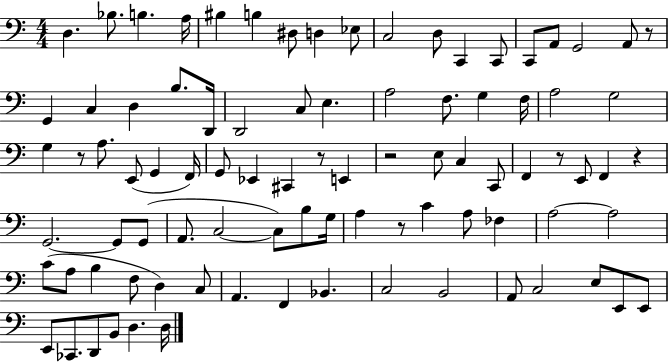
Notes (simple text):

D3/q. Bb3/e. B3/q. A3/s B#3/q B3/q D#3/e D3/q Eb3/e C3/h D3/e C2/q C2/e C2/e A2/e G2/h A2/e R/e G2/q C3/q D3/q B3/e. D2/s D2/h C3/e E3/q. A3/h F3/e. G3/q F3/s A3/h G3/h G3/q R/e A3/e. E2/e G2/q F2/s G2/e Eb2/q C#2/q R/e E2/q R/h E3/e C3/q C2/e F2/q R/e E2/e F2/q R/q G2/h. G2/e G2/e A2/e. C3/h C3/e B3/e G3/s A3/q R/e C4/q A3/e Fb3/q A3/h A3/h C4/e A3/e B3/q F3/e D3/q C3/e A2/q. F2/q Bb2/q. C3/h B2/h A2/e C3/h E3/e E2/e E2/e E2/e Cb2/e. D2/e B2/e D3/q. D3/s